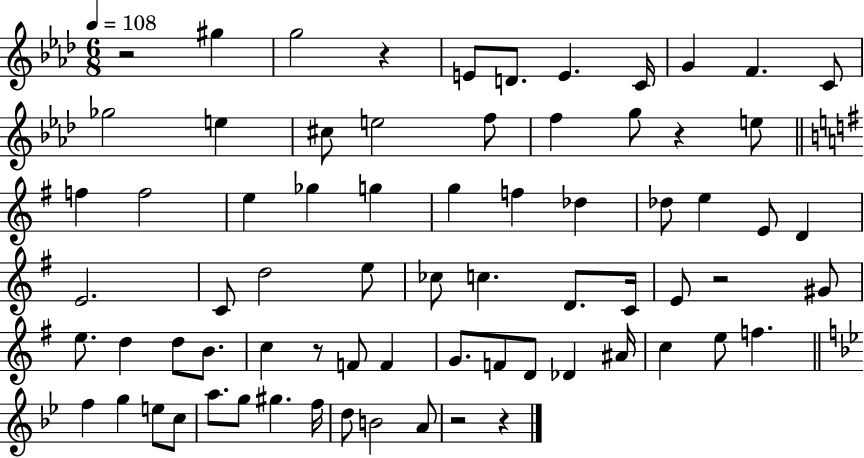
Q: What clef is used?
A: treble